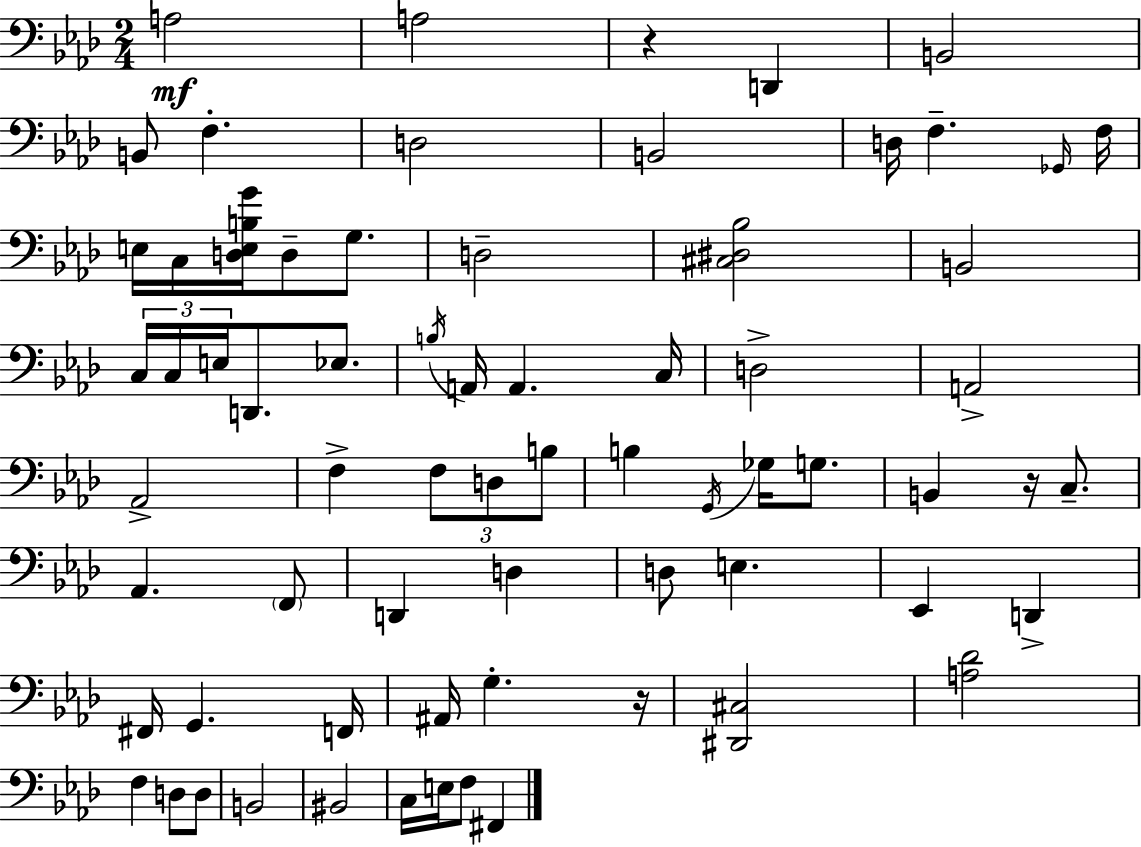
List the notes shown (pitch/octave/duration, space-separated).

A3/h A3/h R/q D2/q B2/h B2/e F3/q. D3/h B2/h D3/s F3/q. {Gb2/s} F3/s E3/s C3/s [D3,E3,B3,G4]/s D3/e G3/e. D3/h [C#3,D#3,Bb3]/h B2/h 3(C3/s C3/s E3/s) D2/e. Eb3/e. {B3/s} A2/s A2/q. C3/s D3/h A2/h Ab2/h F3/q 3(F3/e D3/e B3/e) B3/q {G2/s} Gb3/s G3/e. B2/q R/s C3/e. Ab2/q. F2/e D2/q D3/q D3/e E3/q. Eb2/q D2/q F#2/s G2/q. F2/s A#2/s G3/q. R/s [D#2,C#3]/h [A3,Db4]/h F3/q D3/e D3/e B2/h B#2/h C3/s E3/s F3/e F#2/q